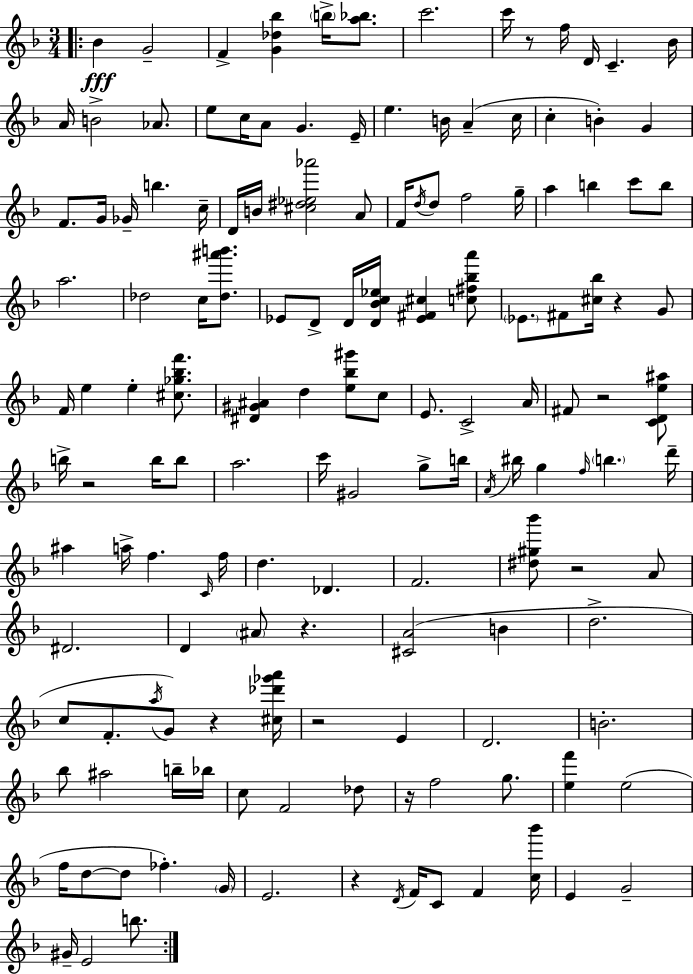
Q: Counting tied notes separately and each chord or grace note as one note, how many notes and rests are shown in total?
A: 147